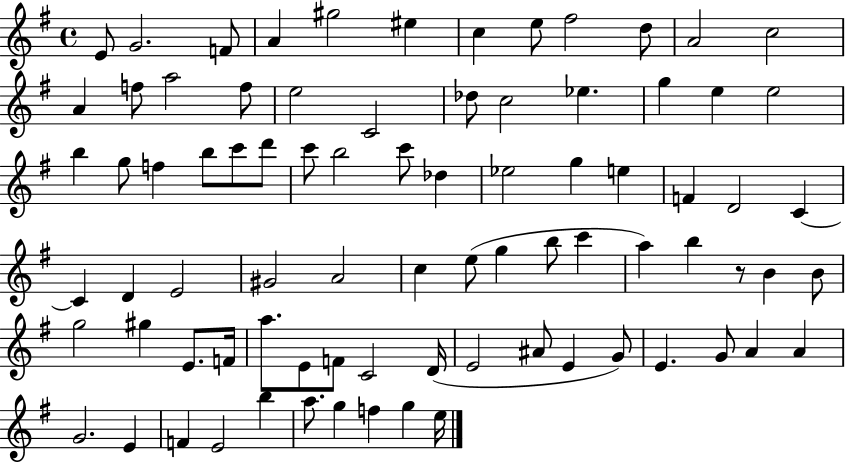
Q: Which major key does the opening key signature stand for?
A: G major